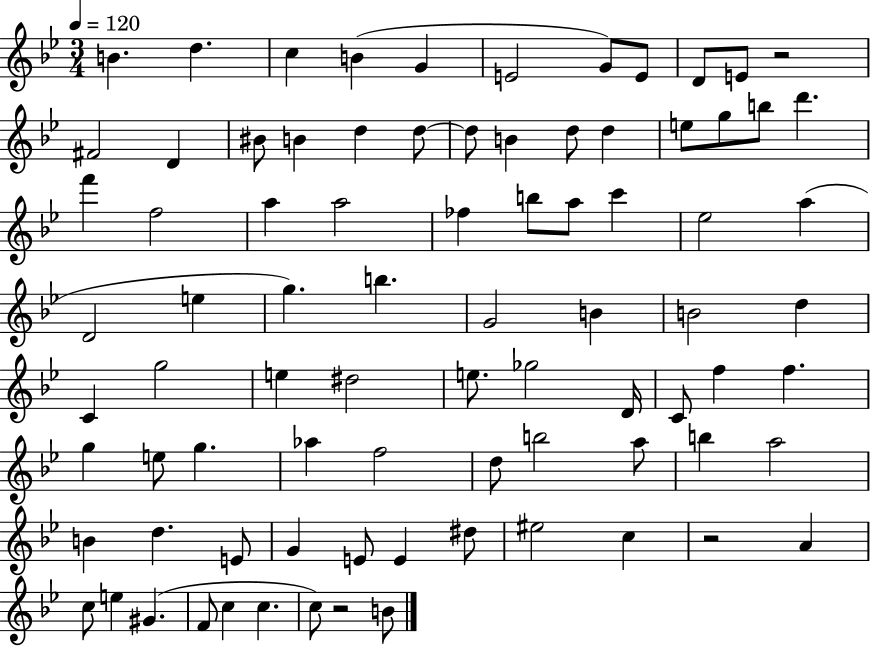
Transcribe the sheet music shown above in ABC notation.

X:1
T:
M:3/4
L:1/8
Q:1/4=120
K:Bb
=B3 d3 | c2 (=B2 G2 | =E4 G) =E | D =E z4 |
^F4 D2 | ^B =B2 d2 d- | d =B2 d d2 | =e g =b d'3 |
f'2 f4 | a2 a4 | _f2 =b a c'2 | e4 (a2 |
D4 =e2 | g3) =b3 | G4 =B2 | =B4 d2 |
C2 g4 | =e2 ^d4 | =e3/2 _g4 D/2 | C f2 f3 |
g2 =e g3 | _a2 f4 | d =b4 a | =b2 a4 |
=B2 d3 =E | G2 =E =E2 ^d | ^e4 c2 | z4 A2 |
c =e2 (^G3 | F c2 c3 | c) z4 =B |]